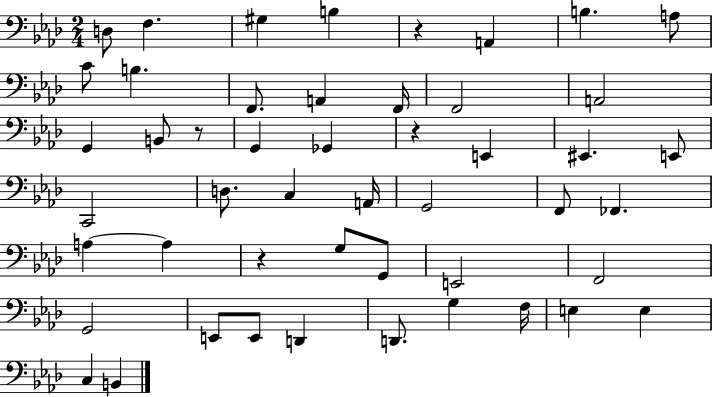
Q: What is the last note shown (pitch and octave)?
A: B2